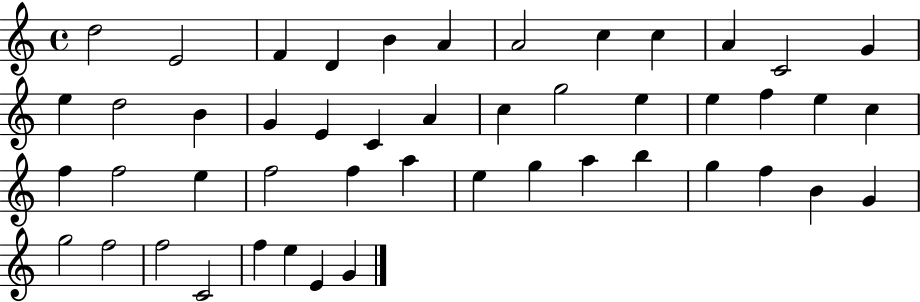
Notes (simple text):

D5/h E4/h F4/q D4/q B4/q A4/q A4/h C5/q C5/q A4/q C4/h G4/q E5/q D5/h B4/q G4/q E4/q C4/q A4/q C5/q G5/h E5/q E5/q F5/q E5/q C5/q F5/q F5/h E5/q F5/h F5/q A5/q E5/q G5/q A5/q B5/q G5/q F5/q B4/q G4/q G5/h F5/h F5/h C4/h F5/q E5/q E4/q G4/q